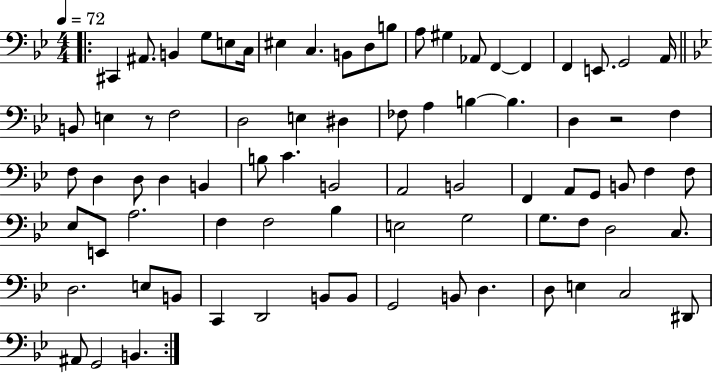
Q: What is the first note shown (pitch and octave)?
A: C#2